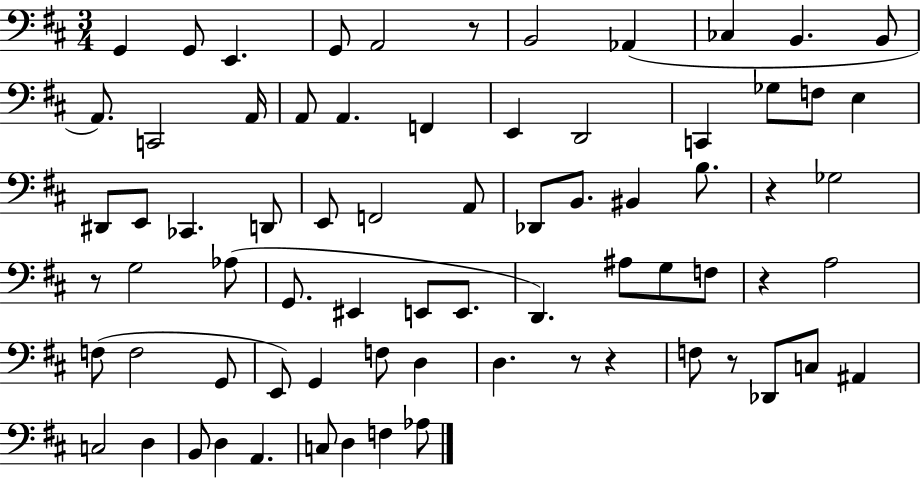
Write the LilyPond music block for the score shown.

{
  \clef bass
  \numericTimeSignature
  \time 3/4
  \key d \major
  g,4 g,8 e,4. | g,8 a,2 r8 | b,2 aes,4( | ces4 b,4. b,8 | \break a,8.) c,2 a,16 | a,8 a,4. f,4 | e,4 d,2 | c,4 ges8 f8 e4 | \break dis,8 e,8 ces,4. d,8 | e,8 f,2 a,8 | des,8 b,8. bis,4 b8. | r4 ges2 | \break r8 g2 aes8( | g,8. eis,4 e,8 e,8. | d,4.) ais8 g8 f8 | r4 a2 | \break f8( f2 g,8 | e,8) g,4 f8 d4 | d4. r8 r4 | f8 r8 des,8 c8 ais,4 | \break c2 d4 | b,8 d4 a,4. | c8 d4 f4 aes8 | \bar "|."
}